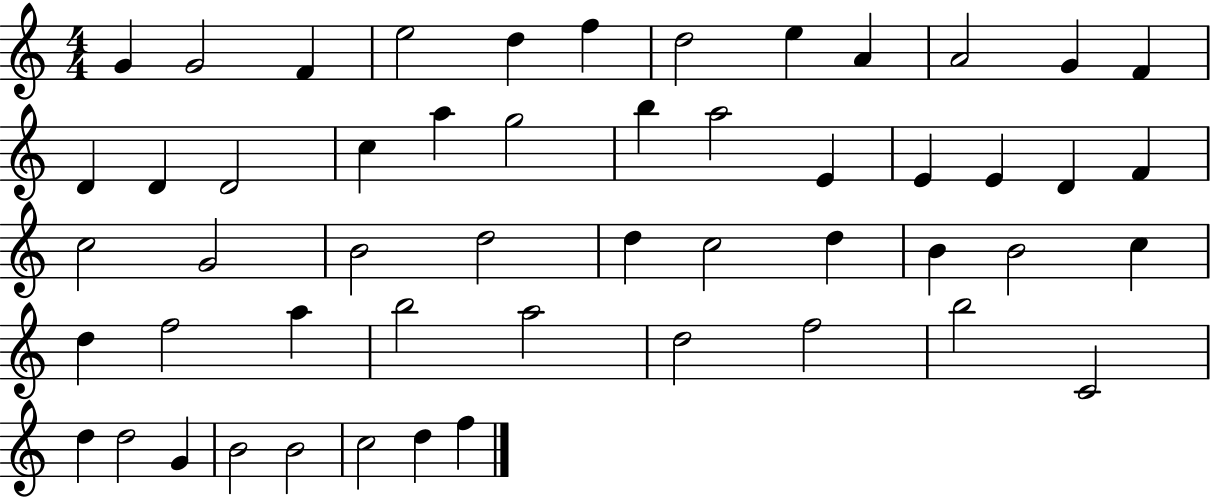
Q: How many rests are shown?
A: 0